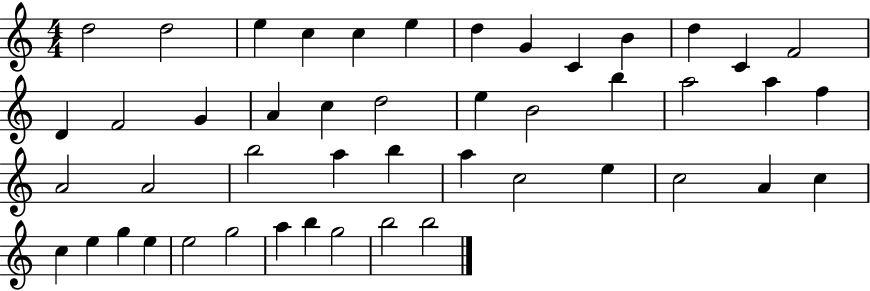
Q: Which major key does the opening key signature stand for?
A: C major